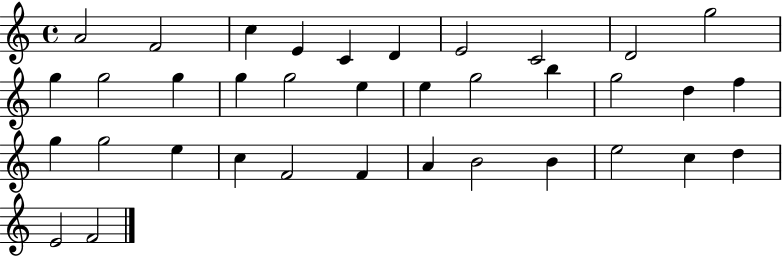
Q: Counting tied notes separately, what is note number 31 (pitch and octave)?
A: B4